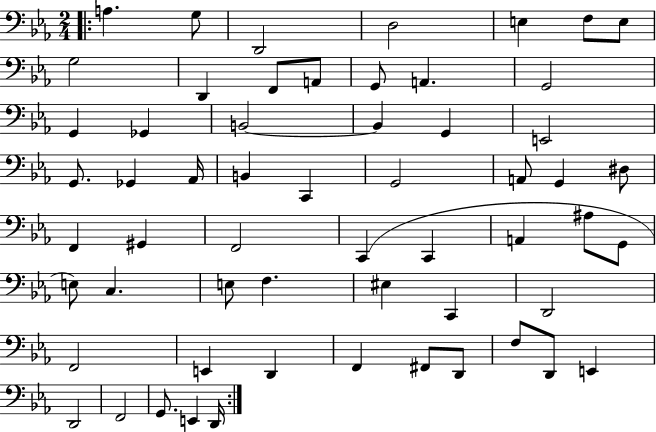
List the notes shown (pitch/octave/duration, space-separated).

A3/q. G3/e D2/h D3/h E3/q F3/e E3/e G3/h D2/q F2/e A2/e G2/e A2/q. G2/h G2/q Gb2/q B2/h B2/q G2/q E2/h G2/e. Gb2/q Ab2/s B2/q C2/q G2/h A2/e G2/q D#3/e F2/q G#2/q F2/h C2/q C2/q A2/q A#3/e G2/e E3/e C3/q. E3/e F3/q. E#3/q C2/q D2/h F2/h E2/q D2/q F2/q F#2/e D2/e F3/e D2/e E2/q D2/h F2/h G2/e. E2/q D2/s